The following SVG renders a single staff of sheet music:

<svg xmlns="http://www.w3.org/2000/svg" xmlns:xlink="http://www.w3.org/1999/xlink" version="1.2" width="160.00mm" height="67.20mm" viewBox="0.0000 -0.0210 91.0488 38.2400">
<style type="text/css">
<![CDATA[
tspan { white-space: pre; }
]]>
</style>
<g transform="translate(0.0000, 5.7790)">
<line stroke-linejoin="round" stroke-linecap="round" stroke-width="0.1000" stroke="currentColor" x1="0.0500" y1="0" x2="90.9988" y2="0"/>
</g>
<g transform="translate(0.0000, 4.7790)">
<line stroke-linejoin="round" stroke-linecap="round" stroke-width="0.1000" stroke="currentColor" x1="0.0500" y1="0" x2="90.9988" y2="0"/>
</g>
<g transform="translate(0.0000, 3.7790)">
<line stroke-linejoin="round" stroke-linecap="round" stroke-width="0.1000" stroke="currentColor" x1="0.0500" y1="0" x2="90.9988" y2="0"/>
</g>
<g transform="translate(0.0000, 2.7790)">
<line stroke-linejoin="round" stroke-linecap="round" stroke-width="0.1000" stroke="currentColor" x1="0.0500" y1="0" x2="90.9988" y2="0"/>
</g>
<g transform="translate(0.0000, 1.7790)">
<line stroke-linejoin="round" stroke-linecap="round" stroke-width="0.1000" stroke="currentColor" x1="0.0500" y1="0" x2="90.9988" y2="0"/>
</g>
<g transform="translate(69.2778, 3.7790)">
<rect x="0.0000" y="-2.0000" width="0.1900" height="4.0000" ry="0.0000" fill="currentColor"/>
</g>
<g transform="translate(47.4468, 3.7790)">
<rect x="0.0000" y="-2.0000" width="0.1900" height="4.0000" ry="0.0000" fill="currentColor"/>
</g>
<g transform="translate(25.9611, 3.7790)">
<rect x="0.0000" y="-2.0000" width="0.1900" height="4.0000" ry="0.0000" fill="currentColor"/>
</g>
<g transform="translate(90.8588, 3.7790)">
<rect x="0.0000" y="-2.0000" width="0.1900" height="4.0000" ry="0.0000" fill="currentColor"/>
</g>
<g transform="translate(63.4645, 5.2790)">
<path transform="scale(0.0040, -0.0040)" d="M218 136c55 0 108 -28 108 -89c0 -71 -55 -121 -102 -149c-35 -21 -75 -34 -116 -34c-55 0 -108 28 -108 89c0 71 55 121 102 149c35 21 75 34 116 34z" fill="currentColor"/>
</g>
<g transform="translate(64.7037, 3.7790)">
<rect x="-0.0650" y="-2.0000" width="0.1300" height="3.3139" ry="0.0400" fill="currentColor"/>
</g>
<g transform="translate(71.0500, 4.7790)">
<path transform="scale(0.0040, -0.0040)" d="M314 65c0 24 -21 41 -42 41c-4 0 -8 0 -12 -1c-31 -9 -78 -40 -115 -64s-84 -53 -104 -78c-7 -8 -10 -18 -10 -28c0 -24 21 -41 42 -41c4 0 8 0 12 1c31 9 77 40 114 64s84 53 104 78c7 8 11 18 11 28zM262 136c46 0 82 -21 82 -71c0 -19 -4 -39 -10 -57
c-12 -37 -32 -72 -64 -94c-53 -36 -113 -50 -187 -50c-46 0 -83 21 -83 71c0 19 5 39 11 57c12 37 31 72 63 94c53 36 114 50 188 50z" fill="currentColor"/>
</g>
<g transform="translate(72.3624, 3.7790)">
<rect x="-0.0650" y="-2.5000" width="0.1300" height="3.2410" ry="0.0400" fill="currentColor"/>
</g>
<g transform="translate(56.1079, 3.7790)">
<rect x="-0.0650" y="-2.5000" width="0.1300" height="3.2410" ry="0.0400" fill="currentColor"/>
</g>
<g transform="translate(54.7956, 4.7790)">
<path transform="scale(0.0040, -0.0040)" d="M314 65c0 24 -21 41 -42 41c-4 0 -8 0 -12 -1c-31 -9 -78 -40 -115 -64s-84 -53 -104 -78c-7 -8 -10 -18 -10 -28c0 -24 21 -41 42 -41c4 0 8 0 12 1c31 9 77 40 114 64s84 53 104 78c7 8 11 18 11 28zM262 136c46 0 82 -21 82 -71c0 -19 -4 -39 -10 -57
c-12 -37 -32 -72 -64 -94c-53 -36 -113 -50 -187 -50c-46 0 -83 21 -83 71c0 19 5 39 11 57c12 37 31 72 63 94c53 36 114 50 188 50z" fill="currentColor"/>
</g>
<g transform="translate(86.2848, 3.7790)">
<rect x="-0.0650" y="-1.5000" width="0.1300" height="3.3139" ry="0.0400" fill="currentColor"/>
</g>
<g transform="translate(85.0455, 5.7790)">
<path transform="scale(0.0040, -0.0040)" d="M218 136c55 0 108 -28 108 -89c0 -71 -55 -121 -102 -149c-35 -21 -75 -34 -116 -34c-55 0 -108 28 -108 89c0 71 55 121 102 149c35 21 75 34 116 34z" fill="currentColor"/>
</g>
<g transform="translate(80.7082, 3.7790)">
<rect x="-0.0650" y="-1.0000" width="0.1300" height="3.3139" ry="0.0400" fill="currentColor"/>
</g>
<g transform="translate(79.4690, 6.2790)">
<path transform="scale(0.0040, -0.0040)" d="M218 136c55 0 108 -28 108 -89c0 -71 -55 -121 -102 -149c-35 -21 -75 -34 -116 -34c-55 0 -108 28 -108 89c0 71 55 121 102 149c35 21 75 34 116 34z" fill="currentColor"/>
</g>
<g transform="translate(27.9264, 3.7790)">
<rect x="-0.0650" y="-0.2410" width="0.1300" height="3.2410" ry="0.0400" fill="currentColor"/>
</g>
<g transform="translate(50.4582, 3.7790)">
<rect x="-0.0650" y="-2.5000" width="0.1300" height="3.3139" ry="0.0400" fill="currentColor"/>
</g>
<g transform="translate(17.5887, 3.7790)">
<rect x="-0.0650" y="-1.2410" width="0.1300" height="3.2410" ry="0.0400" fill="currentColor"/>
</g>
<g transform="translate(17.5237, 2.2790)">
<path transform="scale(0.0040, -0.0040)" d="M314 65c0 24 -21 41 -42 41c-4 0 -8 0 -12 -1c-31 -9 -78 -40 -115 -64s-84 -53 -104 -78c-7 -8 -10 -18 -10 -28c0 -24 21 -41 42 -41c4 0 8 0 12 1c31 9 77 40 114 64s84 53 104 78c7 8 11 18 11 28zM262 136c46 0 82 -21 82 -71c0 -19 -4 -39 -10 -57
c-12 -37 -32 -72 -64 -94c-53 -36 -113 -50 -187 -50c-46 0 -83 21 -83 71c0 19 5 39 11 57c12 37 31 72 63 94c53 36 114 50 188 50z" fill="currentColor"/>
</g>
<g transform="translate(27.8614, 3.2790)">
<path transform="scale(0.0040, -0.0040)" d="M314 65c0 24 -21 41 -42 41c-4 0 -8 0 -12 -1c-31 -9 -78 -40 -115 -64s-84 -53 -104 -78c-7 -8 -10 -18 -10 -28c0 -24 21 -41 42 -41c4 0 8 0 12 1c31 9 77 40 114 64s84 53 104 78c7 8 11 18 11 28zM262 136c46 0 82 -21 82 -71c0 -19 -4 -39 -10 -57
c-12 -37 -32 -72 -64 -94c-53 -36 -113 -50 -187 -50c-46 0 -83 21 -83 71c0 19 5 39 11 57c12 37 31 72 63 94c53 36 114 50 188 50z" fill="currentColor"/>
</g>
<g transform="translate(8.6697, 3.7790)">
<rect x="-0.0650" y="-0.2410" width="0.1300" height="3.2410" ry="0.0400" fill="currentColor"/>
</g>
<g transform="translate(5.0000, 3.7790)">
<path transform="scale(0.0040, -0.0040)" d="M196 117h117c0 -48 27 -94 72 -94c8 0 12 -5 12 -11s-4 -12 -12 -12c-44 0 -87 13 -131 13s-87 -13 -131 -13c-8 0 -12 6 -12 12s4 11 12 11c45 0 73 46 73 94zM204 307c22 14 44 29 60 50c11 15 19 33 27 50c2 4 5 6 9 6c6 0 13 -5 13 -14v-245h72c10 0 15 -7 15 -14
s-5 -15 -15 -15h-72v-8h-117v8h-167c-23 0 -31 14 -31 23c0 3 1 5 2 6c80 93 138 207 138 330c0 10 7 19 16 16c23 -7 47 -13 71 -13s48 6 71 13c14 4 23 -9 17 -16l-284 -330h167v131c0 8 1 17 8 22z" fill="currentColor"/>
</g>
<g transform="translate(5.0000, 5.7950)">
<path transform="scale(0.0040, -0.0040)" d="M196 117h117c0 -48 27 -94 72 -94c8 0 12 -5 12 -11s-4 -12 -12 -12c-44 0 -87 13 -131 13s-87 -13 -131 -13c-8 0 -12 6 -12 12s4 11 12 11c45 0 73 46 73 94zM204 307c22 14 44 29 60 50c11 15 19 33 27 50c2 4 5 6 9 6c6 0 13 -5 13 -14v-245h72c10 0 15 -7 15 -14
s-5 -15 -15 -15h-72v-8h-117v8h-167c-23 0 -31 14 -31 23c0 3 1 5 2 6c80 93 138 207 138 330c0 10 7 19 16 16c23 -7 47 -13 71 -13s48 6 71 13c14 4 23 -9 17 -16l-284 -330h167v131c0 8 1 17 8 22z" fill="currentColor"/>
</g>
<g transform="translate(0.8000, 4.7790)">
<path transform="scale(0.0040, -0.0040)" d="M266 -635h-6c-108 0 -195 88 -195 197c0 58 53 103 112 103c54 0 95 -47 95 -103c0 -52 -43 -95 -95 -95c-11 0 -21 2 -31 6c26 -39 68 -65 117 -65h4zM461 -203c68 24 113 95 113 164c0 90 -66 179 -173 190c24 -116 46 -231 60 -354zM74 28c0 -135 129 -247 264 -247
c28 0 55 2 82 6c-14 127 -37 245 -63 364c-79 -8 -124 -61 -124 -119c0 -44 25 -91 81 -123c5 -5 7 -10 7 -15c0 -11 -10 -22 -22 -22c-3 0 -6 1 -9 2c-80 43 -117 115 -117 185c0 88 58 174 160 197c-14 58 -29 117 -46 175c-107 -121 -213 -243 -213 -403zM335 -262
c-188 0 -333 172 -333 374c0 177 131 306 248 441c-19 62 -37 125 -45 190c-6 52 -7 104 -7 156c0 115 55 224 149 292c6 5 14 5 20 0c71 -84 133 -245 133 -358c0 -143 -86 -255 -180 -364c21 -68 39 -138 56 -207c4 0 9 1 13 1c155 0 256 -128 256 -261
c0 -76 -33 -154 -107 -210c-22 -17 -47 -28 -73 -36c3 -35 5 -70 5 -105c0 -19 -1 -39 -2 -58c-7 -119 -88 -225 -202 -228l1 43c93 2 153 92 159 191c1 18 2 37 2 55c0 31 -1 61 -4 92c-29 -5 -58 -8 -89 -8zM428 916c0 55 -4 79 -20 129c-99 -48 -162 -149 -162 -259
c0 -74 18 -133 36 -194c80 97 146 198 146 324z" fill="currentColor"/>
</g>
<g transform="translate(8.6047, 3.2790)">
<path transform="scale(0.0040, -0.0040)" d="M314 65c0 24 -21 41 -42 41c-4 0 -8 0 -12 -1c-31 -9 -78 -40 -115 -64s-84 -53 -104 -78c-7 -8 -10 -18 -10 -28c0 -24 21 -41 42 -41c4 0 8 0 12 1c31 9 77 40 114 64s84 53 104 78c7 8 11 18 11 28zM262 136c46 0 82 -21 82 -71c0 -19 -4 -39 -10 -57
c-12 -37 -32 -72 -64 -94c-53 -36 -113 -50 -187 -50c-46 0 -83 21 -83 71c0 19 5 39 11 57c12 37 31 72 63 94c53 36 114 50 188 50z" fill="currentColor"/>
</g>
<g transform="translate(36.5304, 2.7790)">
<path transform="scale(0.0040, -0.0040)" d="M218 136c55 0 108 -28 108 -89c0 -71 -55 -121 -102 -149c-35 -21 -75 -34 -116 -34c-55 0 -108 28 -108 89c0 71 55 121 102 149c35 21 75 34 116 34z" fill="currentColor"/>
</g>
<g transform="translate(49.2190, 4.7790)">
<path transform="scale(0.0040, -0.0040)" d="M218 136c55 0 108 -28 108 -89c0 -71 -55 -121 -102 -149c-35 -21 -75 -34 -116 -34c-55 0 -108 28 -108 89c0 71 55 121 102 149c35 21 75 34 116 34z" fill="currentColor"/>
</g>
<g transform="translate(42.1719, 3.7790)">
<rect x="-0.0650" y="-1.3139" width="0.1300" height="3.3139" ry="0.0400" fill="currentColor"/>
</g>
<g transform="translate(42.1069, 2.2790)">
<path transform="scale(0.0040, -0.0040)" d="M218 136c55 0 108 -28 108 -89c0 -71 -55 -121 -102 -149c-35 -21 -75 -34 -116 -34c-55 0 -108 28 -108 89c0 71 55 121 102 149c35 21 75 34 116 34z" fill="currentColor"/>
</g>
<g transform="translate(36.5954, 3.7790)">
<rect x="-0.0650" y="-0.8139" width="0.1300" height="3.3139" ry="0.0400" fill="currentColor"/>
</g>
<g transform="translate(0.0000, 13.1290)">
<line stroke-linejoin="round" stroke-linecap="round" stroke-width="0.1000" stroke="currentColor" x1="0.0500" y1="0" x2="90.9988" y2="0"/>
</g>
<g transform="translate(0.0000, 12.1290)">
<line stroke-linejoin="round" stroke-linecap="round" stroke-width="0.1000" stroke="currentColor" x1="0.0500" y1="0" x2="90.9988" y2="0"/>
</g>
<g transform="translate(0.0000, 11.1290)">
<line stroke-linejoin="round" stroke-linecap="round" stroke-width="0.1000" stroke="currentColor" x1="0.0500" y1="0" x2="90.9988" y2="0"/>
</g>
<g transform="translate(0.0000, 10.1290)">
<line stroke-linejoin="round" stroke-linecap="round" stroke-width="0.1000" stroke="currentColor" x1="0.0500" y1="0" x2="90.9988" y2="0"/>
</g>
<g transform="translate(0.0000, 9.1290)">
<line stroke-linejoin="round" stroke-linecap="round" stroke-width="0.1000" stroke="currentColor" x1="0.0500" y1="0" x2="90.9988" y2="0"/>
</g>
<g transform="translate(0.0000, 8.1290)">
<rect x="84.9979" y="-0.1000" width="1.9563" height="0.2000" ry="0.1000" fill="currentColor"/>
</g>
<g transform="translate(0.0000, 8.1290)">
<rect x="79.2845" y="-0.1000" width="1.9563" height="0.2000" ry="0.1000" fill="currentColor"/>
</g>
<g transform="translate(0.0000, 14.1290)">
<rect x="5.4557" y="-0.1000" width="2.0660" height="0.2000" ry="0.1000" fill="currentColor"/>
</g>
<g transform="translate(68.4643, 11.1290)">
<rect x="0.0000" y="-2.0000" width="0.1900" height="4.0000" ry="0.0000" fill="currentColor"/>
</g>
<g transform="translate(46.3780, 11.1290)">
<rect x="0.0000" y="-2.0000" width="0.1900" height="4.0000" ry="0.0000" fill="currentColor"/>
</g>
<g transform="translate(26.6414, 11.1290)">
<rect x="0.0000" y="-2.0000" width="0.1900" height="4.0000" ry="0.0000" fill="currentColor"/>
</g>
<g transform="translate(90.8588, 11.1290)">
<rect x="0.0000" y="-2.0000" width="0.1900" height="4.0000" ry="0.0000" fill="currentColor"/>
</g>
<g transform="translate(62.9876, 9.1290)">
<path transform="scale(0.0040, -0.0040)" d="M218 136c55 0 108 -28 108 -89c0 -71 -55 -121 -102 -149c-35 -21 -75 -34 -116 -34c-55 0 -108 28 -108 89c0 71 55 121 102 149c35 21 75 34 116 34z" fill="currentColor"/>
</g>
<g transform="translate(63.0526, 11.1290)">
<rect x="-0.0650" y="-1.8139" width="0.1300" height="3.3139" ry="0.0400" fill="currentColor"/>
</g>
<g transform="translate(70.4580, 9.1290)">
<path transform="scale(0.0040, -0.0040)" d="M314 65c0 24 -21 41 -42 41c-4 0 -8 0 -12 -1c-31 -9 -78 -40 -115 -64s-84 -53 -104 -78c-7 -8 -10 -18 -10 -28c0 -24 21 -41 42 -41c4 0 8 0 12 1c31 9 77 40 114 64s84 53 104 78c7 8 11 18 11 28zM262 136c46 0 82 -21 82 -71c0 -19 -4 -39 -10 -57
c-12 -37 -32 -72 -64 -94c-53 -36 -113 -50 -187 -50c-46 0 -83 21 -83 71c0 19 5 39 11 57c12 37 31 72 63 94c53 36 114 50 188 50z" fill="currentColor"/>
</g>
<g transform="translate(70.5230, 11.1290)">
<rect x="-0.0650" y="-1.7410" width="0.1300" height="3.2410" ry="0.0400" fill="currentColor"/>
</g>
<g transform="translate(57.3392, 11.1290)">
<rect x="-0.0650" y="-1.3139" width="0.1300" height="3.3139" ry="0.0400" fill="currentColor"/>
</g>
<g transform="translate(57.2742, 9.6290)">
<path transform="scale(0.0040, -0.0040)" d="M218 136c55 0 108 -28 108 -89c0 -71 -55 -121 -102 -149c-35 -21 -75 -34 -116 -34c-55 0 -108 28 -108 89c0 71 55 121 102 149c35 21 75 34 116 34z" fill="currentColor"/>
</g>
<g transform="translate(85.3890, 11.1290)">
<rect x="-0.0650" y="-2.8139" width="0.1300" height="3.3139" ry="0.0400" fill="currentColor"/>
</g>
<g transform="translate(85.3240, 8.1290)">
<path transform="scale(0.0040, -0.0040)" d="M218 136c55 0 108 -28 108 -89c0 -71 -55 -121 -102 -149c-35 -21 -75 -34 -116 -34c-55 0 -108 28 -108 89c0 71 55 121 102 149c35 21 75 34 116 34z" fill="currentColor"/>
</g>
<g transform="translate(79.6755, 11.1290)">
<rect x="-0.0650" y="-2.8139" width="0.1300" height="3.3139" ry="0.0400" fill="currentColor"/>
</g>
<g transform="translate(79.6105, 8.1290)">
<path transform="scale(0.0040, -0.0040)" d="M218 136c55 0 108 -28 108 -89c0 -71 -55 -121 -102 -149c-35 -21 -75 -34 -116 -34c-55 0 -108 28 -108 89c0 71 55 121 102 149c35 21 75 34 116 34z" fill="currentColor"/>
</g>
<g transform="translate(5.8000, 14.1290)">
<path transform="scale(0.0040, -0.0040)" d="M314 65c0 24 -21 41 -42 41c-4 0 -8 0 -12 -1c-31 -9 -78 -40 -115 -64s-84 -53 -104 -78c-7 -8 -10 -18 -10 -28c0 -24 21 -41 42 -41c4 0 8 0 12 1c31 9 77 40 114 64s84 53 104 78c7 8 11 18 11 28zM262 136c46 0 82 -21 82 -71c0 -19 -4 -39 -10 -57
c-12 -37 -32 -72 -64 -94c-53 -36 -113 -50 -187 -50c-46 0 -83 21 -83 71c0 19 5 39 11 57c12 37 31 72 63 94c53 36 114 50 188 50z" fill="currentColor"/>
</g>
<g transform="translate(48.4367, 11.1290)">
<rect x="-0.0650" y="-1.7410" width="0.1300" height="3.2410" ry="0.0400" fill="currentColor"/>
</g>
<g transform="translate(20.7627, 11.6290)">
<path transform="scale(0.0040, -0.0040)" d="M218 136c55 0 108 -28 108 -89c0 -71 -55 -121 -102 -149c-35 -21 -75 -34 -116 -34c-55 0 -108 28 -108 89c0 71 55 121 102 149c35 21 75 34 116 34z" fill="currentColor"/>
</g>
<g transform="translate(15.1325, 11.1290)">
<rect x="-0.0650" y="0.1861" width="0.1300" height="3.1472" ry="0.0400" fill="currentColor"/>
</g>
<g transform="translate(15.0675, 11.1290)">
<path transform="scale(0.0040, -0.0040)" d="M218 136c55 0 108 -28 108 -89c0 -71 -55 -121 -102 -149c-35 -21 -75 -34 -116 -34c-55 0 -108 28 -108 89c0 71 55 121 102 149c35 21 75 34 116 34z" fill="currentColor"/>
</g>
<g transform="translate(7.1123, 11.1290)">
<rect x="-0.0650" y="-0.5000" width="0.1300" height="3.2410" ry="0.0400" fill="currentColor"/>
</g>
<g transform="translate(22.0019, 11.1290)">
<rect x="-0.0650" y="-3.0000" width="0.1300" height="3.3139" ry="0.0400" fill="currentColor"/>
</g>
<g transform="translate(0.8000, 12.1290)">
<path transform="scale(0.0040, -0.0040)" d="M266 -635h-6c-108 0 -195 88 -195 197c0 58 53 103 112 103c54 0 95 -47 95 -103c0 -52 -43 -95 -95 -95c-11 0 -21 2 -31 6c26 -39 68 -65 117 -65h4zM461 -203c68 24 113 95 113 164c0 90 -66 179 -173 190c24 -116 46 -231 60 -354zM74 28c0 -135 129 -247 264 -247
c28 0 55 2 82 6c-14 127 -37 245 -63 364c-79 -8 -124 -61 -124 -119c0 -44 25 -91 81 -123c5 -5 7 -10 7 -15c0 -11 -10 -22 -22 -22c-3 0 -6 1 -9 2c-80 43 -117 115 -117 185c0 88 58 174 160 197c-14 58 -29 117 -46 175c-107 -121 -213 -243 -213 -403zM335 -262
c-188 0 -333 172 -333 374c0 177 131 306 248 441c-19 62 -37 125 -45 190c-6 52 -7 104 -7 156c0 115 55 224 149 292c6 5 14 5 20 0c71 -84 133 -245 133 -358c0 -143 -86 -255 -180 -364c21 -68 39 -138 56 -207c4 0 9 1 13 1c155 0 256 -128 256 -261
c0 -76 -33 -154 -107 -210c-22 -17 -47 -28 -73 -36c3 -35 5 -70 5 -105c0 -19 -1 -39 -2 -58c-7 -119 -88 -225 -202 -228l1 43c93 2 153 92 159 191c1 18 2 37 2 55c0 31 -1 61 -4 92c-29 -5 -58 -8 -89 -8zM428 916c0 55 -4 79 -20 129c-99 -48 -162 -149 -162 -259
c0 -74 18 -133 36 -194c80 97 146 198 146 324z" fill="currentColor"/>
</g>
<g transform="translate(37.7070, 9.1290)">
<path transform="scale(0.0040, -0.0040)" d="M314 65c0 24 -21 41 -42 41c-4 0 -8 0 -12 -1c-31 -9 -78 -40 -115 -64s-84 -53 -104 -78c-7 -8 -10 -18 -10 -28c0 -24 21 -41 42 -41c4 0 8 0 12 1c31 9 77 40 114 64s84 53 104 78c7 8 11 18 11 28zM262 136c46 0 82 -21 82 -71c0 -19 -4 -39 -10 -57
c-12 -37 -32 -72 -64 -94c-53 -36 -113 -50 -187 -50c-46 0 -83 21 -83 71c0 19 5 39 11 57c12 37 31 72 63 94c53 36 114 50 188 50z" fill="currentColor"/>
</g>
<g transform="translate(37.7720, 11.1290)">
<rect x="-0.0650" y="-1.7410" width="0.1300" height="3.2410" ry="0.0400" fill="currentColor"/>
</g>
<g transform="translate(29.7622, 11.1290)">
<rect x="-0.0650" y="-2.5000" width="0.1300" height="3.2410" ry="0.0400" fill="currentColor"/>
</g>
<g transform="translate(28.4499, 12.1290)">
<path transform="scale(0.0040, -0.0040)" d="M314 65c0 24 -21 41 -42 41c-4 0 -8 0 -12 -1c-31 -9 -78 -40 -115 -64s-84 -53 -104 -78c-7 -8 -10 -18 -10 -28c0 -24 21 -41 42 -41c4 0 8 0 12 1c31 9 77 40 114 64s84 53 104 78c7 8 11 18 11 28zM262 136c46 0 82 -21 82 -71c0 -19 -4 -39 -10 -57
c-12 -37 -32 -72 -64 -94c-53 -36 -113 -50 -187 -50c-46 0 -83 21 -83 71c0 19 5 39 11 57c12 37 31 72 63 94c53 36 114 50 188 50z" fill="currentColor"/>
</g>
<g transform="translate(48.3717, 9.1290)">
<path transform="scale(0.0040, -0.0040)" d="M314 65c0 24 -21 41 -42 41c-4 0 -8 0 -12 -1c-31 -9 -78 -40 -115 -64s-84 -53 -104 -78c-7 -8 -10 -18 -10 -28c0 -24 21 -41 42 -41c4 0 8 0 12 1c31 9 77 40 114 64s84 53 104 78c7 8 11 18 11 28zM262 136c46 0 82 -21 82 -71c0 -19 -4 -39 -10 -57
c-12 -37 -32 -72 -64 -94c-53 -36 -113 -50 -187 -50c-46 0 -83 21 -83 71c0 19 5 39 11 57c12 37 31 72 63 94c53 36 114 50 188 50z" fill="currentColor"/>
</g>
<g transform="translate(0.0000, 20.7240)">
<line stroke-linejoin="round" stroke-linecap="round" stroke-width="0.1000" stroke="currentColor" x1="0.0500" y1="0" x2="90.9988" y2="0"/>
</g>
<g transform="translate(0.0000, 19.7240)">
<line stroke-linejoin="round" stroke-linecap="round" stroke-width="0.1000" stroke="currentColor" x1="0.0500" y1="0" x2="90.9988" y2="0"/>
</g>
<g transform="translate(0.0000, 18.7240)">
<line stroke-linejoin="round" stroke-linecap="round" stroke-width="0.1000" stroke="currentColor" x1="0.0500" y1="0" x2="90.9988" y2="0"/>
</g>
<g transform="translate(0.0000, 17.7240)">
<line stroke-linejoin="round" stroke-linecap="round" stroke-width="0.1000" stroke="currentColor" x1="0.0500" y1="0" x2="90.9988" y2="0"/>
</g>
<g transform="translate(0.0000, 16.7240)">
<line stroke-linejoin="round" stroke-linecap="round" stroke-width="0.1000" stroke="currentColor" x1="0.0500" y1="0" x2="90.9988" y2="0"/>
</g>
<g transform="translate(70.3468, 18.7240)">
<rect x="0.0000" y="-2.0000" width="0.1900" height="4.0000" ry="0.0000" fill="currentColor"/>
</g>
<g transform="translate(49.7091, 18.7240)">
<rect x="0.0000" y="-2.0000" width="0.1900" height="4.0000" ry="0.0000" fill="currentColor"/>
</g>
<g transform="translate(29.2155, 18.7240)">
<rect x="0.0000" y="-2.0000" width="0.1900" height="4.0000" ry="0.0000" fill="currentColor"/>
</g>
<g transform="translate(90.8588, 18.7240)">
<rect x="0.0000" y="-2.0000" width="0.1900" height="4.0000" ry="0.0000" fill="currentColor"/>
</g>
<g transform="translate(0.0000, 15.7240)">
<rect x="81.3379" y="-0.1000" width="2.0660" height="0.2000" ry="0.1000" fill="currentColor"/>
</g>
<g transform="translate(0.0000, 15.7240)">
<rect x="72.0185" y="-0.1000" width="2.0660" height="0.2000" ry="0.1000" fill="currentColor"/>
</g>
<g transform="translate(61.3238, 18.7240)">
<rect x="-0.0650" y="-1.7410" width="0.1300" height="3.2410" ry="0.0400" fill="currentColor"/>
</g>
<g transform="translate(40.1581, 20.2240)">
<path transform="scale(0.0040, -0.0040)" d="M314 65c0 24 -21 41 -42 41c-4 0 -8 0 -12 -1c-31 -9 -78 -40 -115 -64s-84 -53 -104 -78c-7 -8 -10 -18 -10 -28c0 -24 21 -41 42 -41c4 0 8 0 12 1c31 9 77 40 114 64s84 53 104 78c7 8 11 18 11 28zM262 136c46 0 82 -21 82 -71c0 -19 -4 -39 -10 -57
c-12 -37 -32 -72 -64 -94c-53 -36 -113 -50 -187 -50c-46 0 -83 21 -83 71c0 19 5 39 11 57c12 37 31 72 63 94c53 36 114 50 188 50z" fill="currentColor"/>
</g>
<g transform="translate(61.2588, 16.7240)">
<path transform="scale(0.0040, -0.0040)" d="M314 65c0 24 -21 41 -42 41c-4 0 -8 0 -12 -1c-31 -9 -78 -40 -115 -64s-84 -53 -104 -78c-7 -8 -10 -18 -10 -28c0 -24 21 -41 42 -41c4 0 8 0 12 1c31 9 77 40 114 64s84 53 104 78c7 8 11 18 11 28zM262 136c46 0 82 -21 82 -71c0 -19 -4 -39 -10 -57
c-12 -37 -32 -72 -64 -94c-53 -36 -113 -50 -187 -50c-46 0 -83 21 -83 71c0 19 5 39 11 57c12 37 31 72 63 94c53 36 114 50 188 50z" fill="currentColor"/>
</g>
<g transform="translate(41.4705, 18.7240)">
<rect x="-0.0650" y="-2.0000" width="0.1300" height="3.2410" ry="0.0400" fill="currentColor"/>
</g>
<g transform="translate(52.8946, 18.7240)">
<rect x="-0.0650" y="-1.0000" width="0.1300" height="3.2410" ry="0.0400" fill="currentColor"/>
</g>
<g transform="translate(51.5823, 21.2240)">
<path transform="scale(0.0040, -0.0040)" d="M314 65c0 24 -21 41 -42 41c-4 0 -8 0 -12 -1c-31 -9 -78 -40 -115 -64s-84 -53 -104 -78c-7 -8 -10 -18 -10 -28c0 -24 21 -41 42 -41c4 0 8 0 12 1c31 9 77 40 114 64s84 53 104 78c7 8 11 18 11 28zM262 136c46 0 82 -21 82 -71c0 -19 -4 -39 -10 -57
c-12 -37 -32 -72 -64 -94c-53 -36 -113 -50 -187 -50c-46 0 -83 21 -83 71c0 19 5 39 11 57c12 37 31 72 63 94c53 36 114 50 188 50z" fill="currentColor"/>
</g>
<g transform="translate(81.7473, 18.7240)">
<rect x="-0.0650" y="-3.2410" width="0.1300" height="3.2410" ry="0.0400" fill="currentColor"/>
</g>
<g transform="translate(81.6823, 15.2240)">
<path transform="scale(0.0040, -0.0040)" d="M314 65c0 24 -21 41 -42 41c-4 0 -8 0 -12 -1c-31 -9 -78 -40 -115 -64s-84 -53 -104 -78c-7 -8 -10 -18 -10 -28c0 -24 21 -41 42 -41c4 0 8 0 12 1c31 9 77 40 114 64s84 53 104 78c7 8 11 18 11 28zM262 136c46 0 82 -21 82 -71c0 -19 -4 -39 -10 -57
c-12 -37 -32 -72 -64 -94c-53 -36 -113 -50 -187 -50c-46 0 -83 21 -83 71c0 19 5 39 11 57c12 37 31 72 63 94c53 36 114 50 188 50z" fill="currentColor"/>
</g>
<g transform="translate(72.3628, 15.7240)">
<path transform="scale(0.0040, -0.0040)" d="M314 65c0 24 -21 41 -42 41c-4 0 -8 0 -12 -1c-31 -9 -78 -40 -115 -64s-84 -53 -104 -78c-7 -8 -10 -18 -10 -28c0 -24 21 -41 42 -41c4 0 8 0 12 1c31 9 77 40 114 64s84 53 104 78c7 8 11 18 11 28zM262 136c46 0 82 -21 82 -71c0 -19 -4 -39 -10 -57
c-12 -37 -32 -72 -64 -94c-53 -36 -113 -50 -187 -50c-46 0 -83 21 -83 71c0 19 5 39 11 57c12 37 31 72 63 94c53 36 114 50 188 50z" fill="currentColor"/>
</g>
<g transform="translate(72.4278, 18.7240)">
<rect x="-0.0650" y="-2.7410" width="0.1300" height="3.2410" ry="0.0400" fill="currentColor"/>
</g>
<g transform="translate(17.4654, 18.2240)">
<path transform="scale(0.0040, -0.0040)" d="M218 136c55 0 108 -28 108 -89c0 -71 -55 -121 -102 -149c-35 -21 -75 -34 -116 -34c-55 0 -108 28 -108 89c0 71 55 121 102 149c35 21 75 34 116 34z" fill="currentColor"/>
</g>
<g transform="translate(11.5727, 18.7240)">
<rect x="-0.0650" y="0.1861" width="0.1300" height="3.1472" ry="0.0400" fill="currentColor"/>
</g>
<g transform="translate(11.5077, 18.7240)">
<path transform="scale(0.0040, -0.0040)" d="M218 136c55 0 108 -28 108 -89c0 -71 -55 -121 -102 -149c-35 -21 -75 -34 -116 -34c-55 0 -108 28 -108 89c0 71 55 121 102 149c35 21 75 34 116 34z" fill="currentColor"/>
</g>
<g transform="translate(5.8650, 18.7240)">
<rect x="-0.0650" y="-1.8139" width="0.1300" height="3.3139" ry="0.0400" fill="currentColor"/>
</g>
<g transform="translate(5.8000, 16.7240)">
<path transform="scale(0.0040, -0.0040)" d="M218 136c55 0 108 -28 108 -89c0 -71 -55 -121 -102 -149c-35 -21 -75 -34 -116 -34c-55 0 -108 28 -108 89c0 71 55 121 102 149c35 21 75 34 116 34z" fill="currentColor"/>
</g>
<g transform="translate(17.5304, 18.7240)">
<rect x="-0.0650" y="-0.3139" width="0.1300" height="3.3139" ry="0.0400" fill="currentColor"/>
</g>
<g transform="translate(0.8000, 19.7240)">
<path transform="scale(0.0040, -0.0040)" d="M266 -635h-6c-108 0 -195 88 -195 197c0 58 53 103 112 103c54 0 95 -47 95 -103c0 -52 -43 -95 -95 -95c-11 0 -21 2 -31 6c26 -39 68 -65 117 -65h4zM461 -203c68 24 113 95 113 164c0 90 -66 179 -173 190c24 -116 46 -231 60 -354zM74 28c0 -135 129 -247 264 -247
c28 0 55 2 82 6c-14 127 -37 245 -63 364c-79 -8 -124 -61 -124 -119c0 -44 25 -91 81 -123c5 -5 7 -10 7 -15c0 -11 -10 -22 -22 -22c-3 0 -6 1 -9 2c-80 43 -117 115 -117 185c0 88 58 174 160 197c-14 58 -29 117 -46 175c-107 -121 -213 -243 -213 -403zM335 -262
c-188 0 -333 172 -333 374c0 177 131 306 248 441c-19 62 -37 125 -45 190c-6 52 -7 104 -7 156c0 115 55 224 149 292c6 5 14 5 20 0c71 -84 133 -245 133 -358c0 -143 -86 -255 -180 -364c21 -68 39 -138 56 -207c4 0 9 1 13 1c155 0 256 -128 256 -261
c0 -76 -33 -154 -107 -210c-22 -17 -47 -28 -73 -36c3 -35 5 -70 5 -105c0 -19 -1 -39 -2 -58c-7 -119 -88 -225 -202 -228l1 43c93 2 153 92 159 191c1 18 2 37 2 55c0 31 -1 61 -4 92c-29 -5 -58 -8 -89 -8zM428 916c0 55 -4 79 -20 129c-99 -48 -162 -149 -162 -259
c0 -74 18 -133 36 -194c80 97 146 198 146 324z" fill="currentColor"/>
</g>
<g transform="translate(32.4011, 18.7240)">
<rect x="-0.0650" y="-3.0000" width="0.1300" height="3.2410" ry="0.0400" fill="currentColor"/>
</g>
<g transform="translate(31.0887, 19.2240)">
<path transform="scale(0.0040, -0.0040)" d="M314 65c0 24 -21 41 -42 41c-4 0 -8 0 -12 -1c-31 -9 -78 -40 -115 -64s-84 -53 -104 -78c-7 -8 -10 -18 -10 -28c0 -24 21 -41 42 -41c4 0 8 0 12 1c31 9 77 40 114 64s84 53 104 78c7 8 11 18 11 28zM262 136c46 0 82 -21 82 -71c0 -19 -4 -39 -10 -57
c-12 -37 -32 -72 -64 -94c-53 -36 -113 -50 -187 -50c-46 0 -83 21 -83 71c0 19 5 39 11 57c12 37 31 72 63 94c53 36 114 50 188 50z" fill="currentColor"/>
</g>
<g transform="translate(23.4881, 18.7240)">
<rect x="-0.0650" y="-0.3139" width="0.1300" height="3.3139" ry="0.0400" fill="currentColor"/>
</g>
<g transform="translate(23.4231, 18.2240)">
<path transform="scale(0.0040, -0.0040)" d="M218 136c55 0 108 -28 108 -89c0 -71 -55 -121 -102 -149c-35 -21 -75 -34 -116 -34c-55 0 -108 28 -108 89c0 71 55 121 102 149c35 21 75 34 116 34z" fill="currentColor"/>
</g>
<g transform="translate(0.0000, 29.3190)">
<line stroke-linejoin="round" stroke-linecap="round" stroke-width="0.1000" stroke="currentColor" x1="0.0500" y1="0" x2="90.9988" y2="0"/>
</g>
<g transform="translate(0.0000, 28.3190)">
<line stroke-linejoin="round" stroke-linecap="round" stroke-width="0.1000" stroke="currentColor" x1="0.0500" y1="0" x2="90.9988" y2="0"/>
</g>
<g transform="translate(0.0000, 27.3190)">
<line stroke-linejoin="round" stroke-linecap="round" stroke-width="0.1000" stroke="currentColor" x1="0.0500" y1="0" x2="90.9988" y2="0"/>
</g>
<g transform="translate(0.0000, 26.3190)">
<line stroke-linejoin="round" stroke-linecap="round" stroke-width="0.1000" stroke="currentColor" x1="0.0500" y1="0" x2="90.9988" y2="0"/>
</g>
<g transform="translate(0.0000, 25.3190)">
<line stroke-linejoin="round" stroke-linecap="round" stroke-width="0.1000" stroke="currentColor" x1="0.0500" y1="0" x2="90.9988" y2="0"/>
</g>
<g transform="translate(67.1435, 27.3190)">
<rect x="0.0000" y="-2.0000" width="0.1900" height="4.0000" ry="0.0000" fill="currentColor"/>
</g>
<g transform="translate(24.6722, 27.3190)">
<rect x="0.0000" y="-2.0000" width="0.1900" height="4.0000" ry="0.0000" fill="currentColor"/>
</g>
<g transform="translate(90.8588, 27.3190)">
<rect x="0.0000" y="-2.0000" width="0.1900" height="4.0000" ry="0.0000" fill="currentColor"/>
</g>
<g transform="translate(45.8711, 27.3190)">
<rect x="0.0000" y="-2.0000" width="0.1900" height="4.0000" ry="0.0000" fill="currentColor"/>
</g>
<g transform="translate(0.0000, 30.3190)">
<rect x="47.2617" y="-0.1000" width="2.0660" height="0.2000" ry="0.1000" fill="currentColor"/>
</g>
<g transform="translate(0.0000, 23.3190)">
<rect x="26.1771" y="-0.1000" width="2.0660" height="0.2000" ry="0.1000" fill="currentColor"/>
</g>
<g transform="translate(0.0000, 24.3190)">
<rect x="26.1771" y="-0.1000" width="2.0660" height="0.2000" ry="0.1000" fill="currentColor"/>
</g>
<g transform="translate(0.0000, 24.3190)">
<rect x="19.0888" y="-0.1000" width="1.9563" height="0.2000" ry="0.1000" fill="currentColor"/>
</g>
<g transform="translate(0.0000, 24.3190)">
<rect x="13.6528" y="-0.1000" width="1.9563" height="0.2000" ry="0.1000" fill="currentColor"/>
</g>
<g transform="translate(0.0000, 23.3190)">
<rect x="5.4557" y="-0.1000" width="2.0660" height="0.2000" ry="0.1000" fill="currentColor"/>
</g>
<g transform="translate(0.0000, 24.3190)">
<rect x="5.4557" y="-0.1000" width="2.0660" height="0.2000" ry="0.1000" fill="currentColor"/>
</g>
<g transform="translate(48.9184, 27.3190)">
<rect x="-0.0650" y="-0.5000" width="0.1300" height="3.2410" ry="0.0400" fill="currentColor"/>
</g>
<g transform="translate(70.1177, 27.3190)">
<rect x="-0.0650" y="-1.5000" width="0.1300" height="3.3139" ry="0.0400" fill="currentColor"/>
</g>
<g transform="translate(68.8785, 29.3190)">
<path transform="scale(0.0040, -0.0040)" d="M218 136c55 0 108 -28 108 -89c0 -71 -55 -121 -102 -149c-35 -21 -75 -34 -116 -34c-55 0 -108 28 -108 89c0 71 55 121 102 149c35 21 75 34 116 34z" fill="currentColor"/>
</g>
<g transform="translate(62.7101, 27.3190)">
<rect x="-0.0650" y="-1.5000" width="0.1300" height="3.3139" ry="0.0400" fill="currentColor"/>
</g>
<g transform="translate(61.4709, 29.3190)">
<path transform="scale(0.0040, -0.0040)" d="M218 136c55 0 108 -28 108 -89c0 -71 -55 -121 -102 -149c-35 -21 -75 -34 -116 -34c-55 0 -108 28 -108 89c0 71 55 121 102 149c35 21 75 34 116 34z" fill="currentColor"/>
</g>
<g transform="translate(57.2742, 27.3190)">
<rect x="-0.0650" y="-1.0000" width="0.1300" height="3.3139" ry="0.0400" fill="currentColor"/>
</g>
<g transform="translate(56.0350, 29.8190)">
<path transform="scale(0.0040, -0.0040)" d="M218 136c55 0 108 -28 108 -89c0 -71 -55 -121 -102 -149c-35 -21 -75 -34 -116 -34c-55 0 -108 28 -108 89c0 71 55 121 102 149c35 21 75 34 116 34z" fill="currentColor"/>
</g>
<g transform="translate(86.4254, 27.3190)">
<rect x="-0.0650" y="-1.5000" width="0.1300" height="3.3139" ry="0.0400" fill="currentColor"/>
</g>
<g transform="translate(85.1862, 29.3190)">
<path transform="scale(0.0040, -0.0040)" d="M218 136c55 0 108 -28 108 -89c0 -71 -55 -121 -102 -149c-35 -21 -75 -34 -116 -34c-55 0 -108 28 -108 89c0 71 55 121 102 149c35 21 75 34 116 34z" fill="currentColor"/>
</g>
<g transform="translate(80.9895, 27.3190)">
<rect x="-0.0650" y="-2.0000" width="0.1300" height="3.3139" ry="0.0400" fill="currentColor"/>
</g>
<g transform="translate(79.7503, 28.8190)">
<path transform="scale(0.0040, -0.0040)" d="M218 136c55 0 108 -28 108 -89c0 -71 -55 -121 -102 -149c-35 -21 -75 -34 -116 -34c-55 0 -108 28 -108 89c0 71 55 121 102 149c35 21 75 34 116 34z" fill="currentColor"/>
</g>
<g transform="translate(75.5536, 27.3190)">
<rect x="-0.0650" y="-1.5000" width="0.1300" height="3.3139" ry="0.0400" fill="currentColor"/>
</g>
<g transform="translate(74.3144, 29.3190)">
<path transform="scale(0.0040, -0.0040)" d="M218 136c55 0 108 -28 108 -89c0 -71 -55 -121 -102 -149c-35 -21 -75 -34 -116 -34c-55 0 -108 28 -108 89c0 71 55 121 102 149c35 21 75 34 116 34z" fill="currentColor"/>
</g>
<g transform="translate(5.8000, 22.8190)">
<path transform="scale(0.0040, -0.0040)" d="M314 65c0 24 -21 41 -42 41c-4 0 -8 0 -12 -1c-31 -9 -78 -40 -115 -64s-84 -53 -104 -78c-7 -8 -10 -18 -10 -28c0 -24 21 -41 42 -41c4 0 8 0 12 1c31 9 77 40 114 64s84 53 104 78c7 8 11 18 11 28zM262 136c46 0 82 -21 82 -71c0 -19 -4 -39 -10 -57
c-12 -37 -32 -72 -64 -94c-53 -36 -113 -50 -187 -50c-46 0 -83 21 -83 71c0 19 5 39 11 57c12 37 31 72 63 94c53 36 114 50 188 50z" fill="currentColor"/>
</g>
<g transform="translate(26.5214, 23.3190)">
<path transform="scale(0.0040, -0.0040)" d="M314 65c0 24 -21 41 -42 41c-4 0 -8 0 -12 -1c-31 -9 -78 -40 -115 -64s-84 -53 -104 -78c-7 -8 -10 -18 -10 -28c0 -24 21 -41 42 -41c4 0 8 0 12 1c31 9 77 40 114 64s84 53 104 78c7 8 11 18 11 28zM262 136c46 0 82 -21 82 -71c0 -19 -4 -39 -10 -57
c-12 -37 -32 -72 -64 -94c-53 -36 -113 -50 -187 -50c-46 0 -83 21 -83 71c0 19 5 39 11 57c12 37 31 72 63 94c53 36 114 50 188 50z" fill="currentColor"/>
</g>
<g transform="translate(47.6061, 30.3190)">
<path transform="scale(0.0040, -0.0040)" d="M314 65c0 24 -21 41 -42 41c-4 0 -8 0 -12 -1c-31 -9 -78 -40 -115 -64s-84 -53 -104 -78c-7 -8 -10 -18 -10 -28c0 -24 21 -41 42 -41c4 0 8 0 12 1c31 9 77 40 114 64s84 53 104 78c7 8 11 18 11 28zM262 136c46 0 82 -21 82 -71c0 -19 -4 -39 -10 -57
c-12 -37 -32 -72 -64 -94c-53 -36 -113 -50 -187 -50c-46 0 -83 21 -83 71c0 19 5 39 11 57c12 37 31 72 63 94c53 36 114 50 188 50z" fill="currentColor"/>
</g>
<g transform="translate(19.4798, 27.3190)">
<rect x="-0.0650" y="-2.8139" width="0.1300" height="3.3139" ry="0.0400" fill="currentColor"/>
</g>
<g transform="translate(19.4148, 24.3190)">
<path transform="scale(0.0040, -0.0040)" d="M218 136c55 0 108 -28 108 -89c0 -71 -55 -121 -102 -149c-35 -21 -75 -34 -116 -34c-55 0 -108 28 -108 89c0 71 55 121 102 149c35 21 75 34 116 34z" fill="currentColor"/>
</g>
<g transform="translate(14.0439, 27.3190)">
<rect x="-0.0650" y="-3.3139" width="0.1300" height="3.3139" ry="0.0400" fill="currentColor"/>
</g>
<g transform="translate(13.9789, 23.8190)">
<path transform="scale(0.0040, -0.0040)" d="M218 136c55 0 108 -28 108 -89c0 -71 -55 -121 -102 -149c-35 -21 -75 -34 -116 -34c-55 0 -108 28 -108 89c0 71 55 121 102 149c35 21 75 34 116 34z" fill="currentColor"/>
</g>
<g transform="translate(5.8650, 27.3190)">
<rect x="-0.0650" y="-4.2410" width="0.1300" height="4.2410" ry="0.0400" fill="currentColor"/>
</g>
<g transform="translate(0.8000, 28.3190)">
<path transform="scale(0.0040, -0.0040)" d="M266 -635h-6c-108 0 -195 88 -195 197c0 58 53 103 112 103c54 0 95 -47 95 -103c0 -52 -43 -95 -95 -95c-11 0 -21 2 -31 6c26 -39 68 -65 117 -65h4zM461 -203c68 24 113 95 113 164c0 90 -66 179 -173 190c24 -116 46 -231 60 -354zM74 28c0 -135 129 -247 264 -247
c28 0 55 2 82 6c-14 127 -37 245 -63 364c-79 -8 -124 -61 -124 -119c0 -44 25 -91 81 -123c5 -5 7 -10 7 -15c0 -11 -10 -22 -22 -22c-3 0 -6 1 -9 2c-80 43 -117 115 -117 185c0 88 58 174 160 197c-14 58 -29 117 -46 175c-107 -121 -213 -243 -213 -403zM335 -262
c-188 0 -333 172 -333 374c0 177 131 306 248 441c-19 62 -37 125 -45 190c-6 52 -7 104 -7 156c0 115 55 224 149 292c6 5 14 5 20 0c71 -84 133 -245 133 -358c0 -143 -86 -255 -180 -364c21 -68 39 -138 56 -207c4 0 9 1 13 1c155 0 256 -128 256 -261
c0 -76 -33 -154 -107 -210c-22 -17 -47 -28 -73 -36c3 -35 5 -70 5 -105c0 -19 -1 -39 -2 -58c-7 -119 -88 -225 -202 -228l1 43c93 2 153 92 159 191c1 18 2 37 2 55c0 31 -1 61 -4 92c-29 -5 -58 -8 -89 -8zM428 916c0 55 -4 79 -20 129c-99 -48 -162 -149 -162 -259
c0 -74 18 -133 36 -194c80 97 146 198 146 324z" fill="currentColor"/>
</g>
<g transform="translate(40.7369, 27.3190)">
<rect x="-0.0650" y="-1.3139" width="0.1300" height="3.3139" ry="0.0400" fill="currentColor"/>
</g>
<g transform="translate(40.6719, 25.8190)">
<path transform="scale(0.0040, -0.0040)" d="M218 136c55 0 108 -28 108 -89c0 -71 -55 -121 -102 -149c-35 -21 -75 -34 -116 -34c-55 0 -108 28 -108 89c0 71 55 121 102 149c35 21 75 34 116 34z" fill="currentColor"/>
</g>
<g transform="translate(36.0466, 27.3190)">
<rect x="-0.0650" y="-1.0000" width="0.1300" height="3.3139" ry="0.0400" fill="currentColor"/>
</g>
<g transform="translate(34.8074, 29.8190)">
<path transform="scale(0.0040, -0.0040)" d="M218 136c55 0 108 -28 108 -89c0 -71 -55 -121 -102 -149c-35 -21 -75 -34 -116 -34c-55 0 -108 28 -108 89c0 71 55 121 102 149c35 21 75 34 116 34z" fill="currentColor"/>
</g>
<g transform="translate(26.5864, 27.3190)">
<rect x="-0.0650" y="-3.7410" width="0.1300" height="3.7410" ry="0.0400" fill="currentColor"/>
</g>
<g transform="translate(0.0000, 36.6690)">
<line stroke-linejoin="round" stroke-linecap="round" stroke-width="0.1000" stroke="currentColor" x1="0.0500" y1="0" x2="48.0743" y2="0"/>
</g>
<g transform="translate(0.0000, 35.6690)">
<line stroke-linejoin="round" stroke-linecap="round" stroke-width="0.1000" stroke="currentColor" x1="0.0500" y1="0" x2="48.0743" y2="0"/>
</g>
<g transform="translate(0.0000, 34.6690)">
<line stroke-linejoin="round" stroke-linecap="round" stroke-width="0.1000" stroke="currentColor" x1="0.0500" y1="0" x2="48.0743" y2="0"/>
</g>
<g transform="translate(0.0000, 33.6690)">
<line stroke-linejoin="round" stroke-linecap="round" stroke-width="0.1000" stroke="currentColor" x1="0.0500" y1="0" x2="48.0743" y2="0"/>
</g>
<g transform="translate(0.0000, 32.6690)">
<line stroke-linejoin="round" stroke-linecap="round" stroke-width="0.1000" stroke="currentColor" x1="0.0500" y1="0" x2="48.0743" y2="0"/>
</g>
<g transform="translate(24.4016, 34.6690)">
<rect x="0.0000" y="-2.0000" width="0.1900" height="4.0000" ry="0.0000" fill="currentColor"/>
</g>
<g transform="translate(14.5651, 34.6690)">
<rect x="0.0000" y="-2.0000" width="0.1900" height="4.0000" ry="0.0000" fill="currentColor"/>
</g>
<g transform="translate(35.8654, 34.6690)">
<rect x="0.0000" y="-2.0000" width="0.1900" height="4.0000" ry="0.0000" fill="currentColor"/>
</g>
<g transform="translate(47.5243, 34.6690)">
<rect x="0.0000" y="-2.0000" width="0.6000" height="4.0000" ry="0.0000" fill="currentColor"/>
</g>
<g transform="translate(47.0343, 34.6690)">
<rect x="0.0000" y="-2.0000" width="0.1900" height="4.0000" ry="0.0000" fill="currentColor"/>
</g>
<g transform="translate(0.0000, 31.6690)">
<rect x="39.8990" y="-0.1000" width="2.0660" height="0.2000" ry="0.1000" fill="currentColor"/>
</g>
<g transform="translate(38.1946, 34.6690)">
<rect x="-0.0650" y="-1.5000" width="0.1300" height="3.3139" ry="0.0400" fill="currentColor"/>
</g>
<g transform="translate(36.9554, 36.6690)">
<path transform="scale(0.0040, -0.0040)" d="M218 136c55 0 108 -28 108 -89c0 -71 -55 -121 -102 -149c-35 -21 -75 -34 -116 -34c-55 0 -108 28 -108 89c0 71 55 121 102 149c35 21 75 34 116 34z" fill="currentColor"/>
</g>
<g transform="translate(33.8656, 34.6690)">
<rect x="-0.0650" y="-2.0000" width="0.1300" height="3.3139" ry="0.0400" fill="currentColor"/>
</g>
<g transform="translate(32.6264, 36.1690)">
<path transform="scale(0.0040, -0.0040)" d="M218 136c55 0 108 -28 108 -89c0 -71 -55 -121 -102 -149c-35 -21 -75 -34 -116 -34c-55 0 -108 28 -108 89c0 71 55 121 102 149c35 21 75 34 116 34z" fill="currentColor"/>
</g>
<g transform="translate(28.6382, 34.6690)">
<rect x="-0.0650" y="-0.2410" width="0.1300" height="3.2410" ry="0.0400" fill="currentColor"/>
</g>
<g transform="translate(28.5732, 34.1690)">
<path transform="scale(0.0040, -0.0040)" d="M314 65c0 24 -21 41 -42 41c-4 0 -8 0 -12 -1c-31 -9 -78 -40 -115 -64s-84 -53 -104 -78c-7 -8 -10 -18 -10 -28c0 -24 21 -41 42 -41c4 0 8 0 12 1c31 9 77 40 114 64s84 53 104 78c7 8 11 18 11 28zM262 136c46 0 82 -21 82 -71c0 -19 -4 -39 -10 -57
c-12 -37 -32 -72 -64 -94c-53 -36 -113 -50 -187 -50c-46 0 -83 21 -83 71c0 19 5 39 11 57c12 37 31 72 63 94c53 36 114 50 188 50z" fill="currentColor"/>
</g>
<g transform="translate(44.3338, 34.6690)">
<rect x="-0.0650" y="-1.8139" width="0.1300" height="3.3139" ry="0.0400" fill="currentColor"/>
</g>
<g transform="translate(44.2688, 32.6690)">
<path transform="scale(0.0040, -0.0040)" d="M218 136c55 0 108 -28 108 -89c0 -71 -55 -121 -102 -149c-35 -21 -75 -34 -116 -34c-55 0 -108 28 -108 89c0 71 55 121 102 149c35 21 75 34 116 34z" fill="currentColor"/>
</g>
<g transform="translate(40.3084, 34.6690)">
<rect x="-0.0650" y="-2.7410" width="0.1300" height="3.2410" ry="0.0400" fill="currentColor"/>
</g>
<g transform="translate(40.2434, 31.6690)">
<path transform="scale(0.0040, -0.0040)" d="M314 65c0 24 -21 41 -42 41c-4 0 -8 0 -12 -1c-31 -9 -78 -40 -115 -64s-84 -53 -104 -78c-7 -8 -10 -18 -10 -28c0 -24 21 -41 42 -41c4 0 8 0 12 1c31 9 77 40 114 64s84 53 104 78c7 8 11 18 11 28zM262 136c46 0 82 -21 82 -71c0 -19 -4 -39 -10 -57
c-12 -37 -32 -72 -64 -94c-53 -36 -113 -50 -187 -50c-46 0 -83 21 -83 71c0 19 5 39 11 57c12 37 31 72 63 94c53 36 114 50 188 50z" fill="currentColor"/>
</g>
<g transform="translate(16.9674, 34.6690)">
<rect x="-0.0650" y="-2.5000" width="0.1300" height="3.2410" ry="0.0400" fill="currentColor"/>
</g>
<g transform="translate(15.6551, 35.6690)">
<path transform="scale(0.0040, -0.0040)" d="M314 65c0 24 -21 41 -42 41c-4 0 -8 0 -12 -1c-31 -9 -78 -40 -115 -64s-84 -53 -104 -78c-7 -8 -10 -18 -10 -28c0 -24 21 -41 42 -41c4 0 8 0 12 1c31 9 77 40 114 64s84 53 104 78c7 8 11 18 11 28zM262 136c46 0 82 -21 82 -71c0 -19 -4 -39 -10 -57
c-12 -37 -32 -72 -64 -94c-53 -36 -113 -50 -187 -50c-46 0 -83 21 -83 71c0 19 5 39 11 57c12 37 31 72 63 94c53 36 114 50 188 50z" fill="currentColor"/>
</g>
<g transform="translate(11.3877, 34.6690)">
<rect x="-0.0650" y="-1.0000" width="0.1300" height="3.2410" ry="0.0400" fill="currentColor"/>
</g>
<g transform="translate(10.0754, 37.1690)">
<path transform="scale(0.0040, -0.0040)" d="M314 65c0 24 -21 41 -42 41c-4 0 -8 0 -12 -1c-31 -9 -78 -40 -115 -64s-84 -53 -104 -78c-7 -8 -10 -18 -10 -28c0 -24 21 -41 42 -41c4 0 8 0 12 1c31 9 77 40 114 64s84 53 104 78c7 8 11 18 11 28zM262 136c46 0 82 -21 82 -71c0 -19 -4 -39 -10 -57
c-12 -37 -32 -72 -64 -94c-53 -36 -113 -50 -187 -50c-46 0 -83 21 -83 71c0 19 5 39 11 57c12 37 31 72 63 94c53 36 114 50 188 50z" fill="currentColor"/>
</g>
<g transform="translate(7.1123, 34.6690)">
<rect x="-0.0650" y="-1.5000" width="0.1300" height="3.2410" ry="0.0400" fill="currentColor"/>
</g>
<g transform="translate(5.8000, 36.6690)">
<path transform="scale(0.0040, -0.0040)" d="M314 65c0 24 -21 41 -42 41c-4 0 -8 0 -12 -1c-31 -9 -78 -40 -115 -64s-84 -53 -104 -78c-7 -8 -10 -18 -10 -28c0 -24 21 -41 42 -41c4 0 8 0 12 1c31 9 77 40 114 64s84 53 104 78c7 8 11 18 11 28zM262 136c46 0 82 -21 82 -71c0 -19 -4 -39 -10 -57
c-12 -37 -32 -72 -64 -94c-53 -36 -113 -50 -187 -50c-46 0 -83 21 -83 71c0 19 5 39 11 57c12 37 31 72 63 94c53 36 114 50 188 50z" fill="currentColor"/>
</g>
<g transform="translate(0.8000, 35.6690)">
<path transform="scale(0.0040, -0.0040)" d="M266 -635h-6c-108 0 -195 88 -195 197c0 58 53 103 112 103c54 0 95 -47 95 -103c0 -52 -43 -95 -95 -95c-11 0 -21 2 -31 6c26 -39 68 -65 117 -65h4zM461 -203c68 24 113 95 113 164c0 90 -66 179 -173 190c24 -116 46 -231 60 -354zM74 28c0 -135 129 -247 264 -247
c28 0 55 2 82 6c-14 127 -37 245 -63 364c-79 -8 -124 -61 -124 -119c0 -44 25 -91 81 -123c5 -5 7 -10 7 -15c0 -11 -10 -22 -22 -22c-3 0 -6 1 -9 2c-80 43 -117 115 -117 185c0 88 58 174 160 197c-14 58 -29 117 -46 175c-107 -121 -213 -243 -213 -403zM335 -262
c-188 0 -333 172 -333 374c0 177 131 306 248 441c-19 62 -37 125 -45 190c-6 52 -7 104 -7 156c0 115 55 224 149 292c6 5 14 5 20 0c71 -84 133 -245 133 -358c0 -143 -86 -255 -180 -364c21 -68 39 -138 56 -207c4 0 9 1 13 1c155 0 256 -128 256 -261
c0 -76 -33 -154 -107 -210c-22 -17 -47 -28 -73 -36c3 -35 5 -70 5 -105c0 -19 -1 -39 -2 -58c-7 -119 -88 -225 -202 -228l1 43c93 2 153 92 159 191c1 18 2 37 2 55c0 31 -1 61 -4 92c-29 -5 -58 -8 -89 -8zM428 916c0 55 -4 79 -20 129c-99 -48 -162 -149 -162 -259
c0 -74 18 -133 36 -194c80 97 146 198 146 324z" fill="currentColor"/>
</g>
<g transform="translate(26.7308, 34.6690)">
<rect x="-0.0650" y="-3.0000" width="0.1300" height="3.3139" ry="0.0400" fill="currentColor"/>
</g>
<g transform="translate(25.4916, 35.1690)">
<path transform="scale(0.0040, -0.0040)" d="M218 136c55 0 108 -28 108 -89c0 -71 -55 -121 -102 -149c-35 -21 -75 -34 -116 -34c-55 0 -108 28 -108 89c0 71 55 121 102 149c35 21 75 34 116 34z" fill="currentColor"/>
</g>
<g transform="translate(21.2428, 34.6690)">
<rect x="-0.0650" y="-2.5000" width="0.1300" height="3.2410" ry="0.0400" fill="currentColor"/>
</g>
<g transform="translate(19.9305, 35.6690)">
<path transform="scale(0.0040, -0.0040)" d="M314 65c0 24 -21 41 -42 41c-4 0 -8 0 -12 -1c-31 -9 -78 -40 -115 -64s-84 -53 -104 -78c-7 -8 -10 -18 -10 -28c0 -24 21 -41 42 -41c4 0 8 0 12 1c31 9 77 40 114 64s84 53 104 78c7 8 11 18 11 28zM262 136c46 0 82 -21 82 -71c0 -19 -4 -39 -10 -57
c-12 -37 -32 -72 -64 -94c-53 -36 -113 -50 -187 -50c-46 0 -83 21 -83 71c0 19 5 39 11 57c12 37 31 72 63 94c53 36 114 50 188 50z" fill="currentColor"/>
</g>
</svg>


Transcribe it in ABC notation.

X:1
T:
M:4/4
L:1/8
K:C
c4 e4 | c4 d2 e2 | G2 G4 F2 | G4 D2 E2 |
C4 B2 A2 | G4 f4 | f4 e2 f2 | f4 a2 a2 |
f2 B2 c2 c2 | A4 F4 | D4 f4 | a4 b4 |
d'4 b2 a2 | c'4 D2 e2 | C4 D2 E2 | E2 E2 F2 E2 |
E4 D4 | G4 G4 | A2 c4 F2 | E2 a4 f2 |]